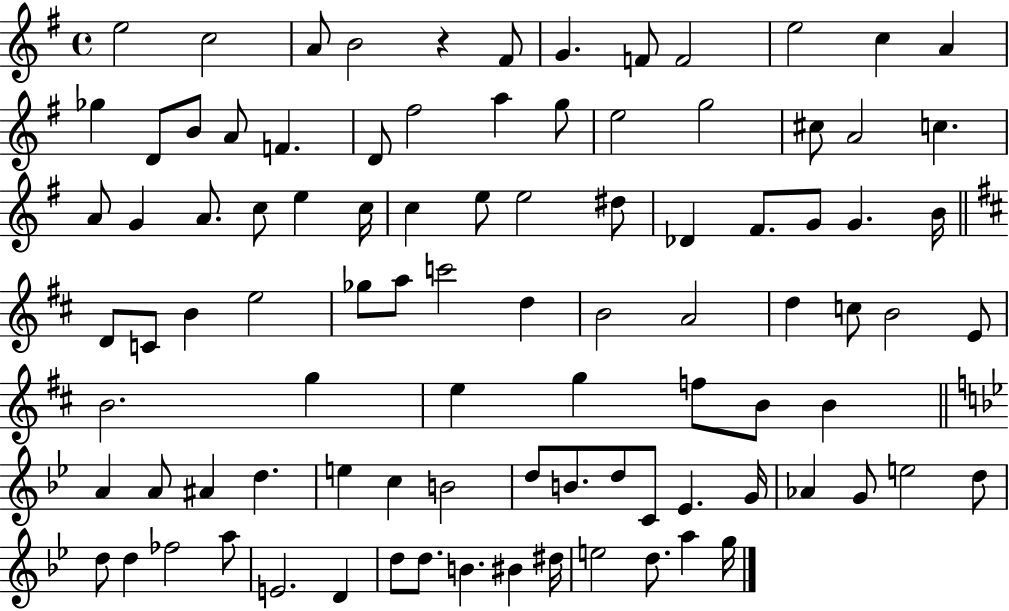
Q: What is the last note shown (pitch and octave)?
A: G5